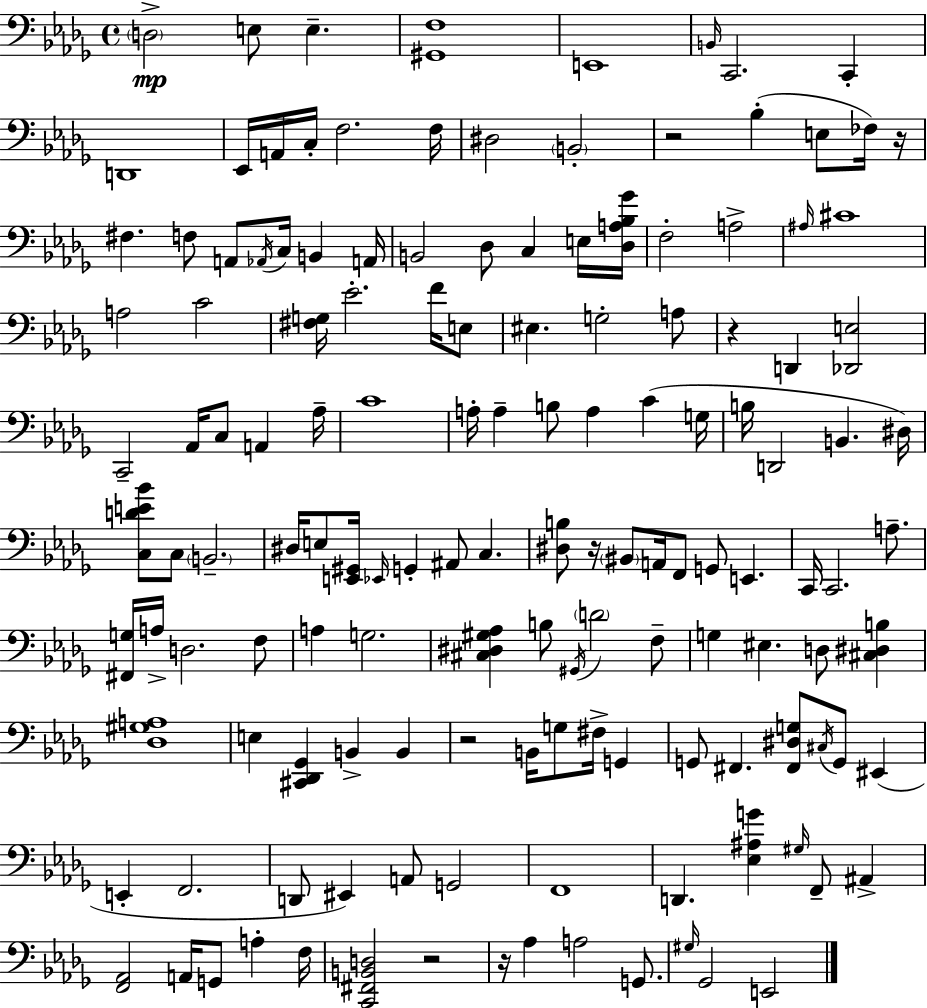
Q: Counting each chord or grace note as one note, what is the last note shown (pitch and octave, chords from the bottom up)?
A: E2